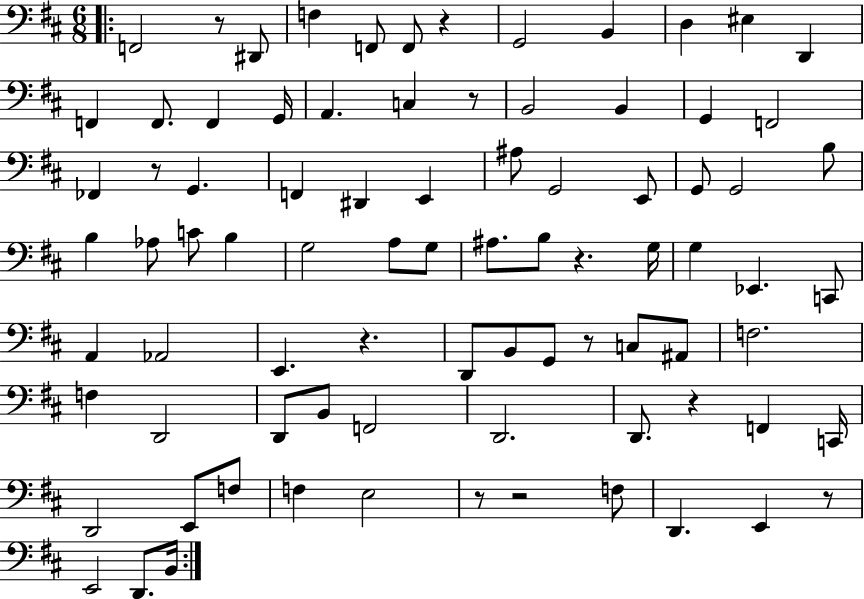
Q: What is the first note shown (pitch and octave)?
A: F2